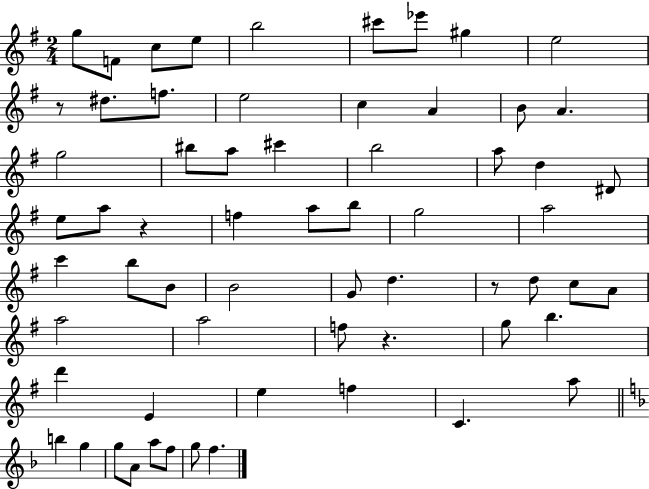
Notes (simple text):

G5/e F4/e C5/e E5/e B5/h C#6/e Eb6/e G#5/q E5/h R/e D#5/e. F5/e. E5/h C5/q A4/q B4/e A4/q. G5/h B#5/e A5/e C#6/q B5/h A5/e D5/q D#4/e E5/e A5/e R/q F5/q A5/e B5/e G5/h A5/h C6/q B5/e B4/e B4/h G4/e D5/q. R/e D5/e C5/e A4/e A5/h A5/h F5/e R/q. G5/e B5/q. D6/q E4/q E5/q F5/q C4/q. A5/e B5/q G5/q G5/e A4/e A5/e F5/e G5/e F5/q.